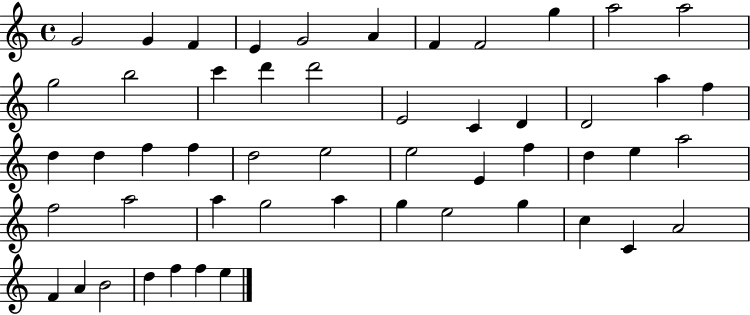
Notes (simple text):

G4/h G4/q F4/q E4/q G4/h A4/q F4/q F4/h G5/q A5/h A5/h G5/h B5/h C6/q D6/q D6/h E4/h C4/q D4/q D4/h A5/q F5/q D5/q D5/q F5/q F5/q D5/h E5/h E5/h E4/q F5/q D5/q E5/q A5/h F5/h A5/h A5/q G5/h A5/q G5/q E5/h G5/q C5/q C4/q A4/h F4/q A4/q B4/h D5/q F5/q F5/q E5/q